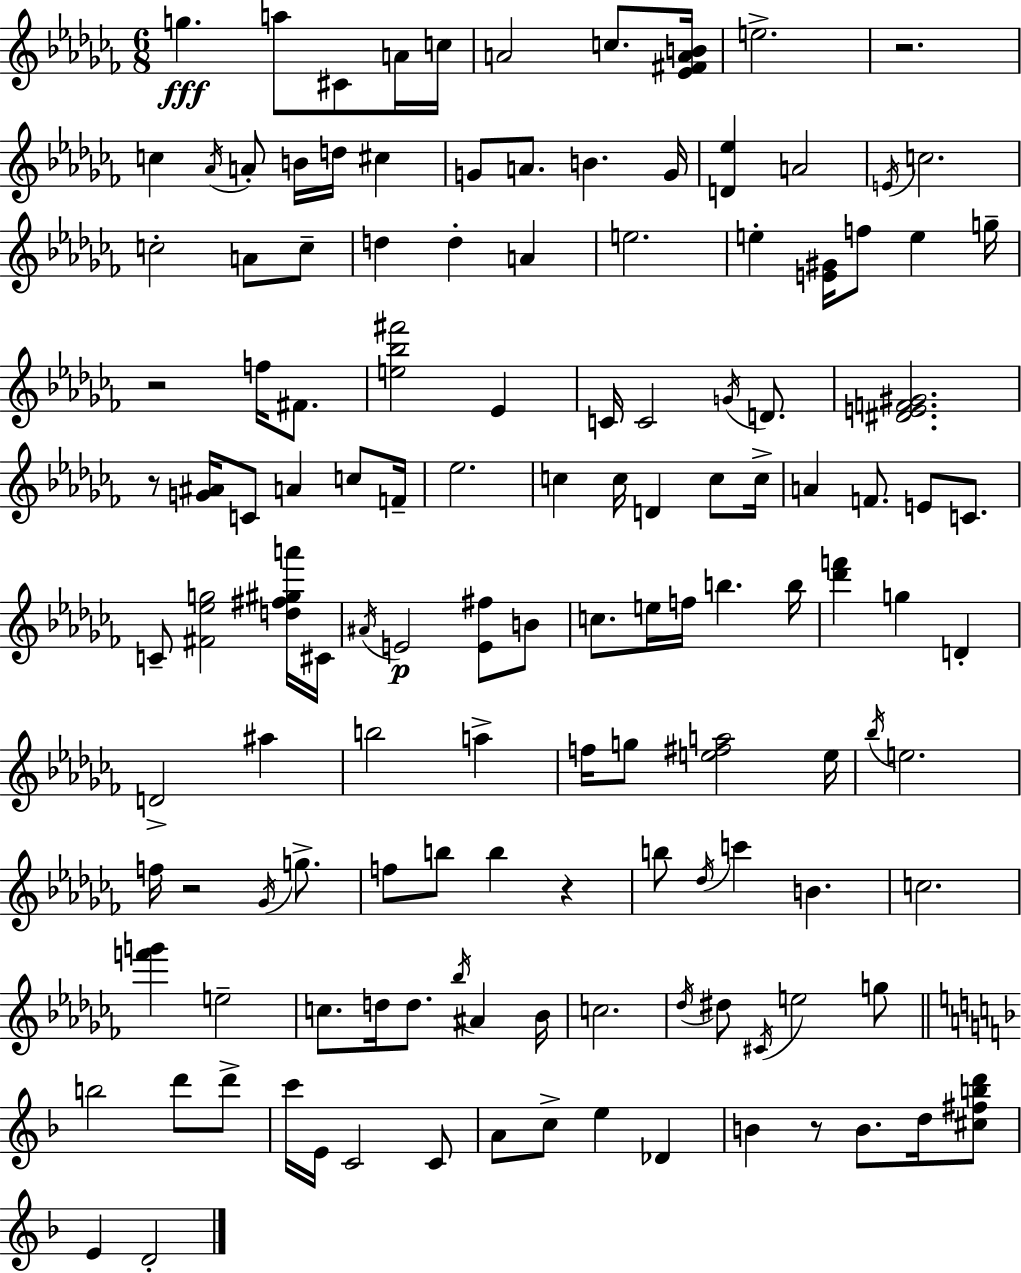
X:1
T:
M:6/8
L:1/8
K:Abm
!fff!=g3 =a ^C =A/2 =c/2 | =A4 =c3/2 [E^F=A=B]/2 | !accent!=e6 | z6 |
=c2 {/A/2} .=A =B/2 =d/2 ^c2 | =G =A3/2 =B3 =G/2 | [=De]2 =A4 | {/=E/2} =c6 |
.=c4 =A !tenuto!=c | =d2 .=d2 =A2 | =e6 | .=e2 [=E^G]/2 =f =e2 !tenuto!=g/2 |
z4 =f/2 ^F3/2 | [=eb^f']4 _E2 | =C/2 =C4 {/=G/2} =D3/2 | [^D=E=F^G]6 |
z [=G^A]/2 =C =A2 =c !tenuto!=F/2 | e6 | =c2 =c/2 =D2 =c !accent!=c/2 | =A2 =F3/2 =E =C3/2 |
!tenuto!=C [^Fe=g]4 [=d^f^g=a']/2 ^C/2 | {/^A/2} !p!=E4 [=E^f] =B | =c3/2 =e/2 =f/2 =b3 =b/2 | [d'=f']2 =g2 .=D2 |
!accent!=D4 ^a2 | =b4 !accent!=a2 | =f/2 =g [=e^f=a]4 =e/2 | {/b/2} =e6 |
=f/2 z4 {/G/2} !accent!=g3/2 | =f =b =b2 z2 | =b {/d/2} =c'2 =B3 | =c6 |
[=f'=g']2 !tenuto!=e4 | =c3/2 =d/2 =d3/2 {/b/2} ^A2 B/2 | =c6 | {/d/2} ^d {/^C/2} =e4 =g ||
K:Dm
=b4 d' !accent!d' | c'/2 E/2 C4 C | A !accent!c e2 _D2 | =B2 z =B3/2 d/2 [^c^f=bd'] |
E2 .D4 |]